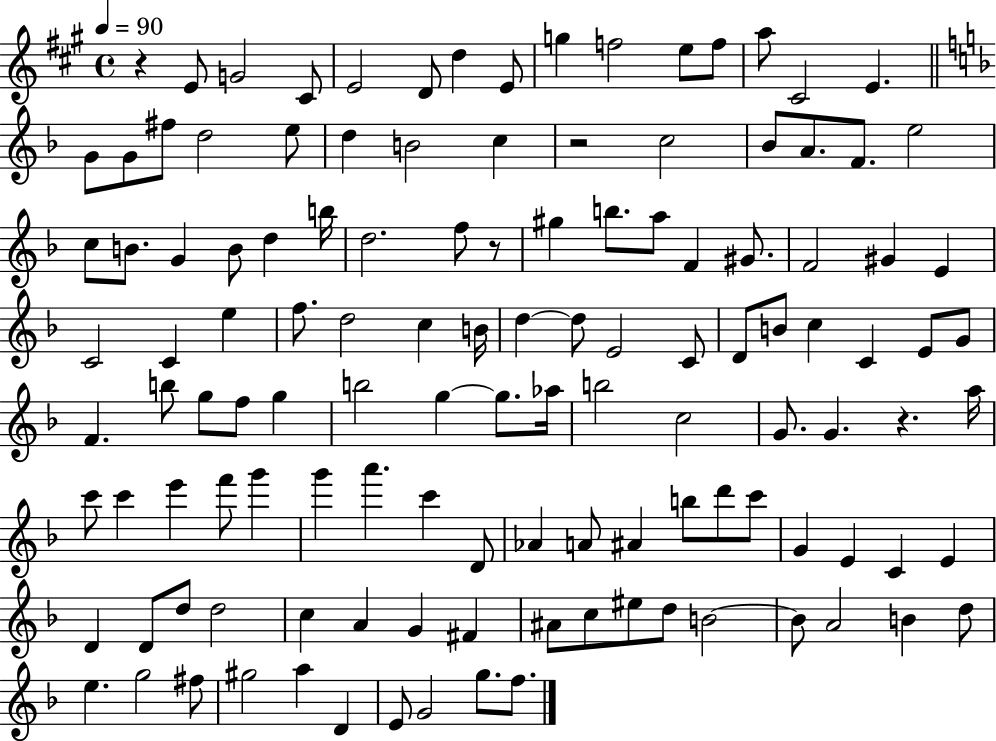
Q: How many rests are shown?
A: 4